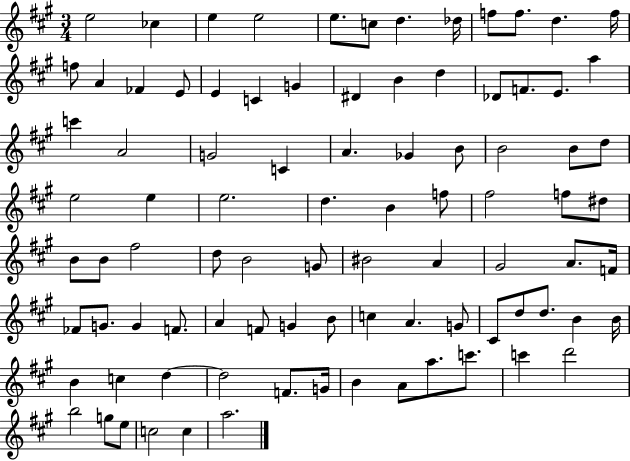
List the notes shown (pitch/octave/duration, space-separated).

E5/h Cb5/q E5/q E5/h E5/e. C5/e D5/q. Db5/s F5/e F5/e. D5/q. F5/s F5/e A4/q Fb4/q E4/e E4/q C4/q G4/q D#4/q B4/q D5/q Db4/e F4/e. E4/e. A5/q C6/q A4/h G4/h C4/q A4/q. Gb4/q B4/e B4/h B4/e D5/e E5/h E5/q E5/h. D5/q. B4/q F5/e F#5/h F5/e D#5/e B4/e B4/e F#5/h D5/e B4/h G4/e B#4/h A4/q G#4/h A4/e. F4/s Fb4/e G4/e. G4/q F4/e. A4/q F4/e G4/q B4/e C5/q A4/q. G4/e C#4/e D5/e D5/e. B4/q B4/s B4/q C5/q D5/q D5/h F4/e. G4/s B4/q A4/e A5/e. C6/e. C6/q D6/h B5/h G5/e E5/e C5/h C5/q A5/h.